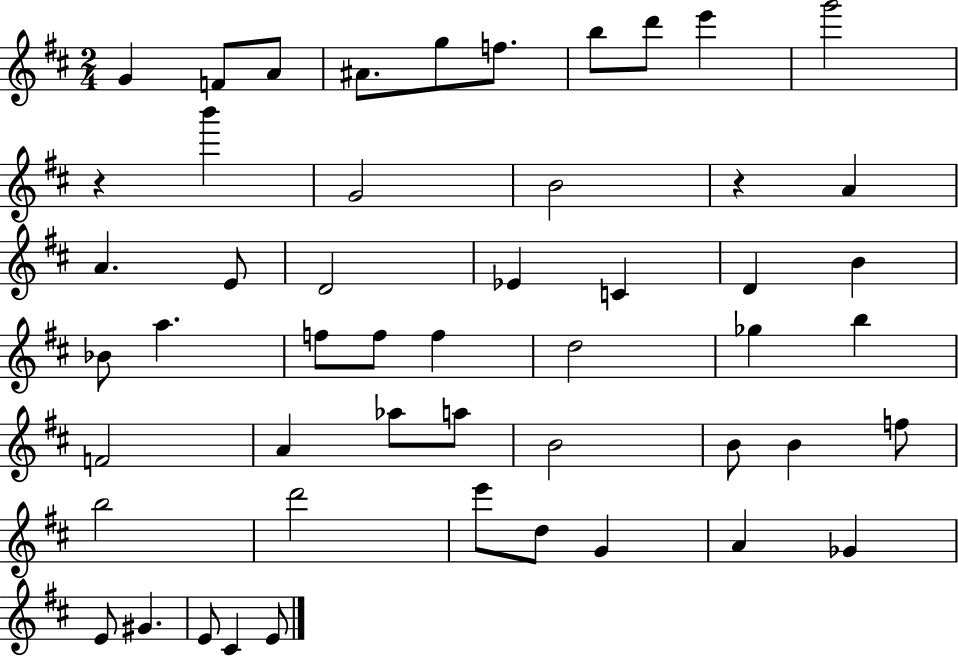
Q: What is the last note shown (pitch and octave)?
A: E4